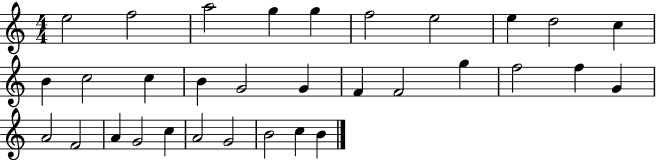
E5/h F5/h A5/h G5/q G5/q F5/h E5/h E5/q D5/h C5/q B4/q C5/h C5/q B4/q G4/h G4/q F4/q F4/h G5/q F5/h F5/q G4/q A4/h F4/h A4/q G4/h C5/q A4/h G4/h B4/h C5/q B4/q